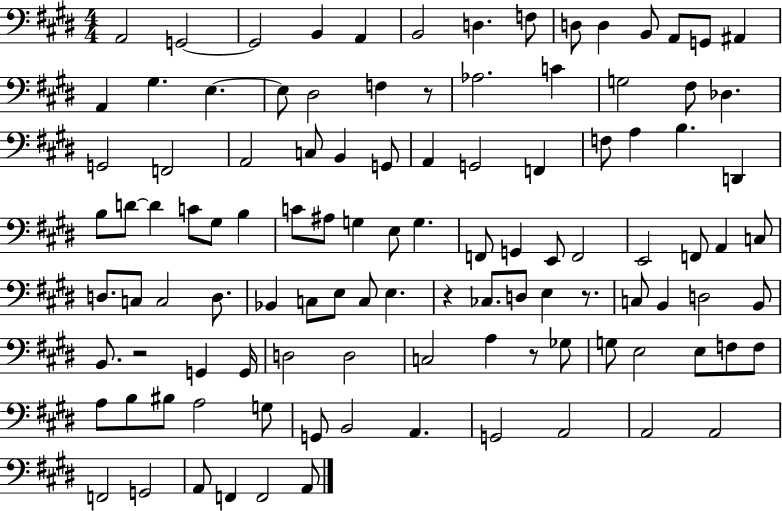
A2/h G2/h G2/h B2/q A2/q B2/h D3/q. F3/e D3/e D3/q B2/e A2/e G2/e A#2/q A2/q G#3/q. E3/q. E3/e D#3/h F3/q R/e Ab3/h. C4/q G3/h F#3/e Db3/q. G2/h F2/h A2/h C3/e B2/q G2/e A2/q G2/h F2/q F3/e A3/q B3/q. D2/q B3/e D4/e D4/q C4/e G#3/e B3/q C4/e A#3/e G3/q E3/e G3/q. F2/e G2/q E2/e F2/h E2/h F2/e A2/q C3/e D3/e. C3/e C3/h D3/e. Bb2/q C3/e E3/e C3/e E3/q. R/q Cb3/e. D3/e E3/q R/e. C3/e B2/q D3/h B2/e B2/e. R/h G2/q G2/s D3/h D3/h C3/h A3/q R/e Gb3/e G3/e E3/h E3/e F3/e F3/e A3/e B3/e B#3/e A3/h G3/e G2/e B2/h A2/q. G2/h A2/h A2/h A2/h F2/h G2/h A2/e F2/q F2/h A2/e